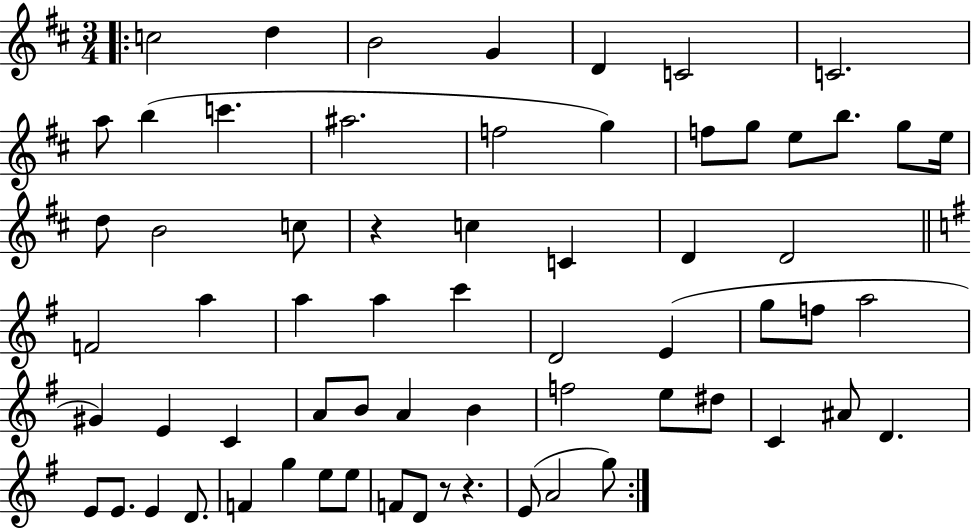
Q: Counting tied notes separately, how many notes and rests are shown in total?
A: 65